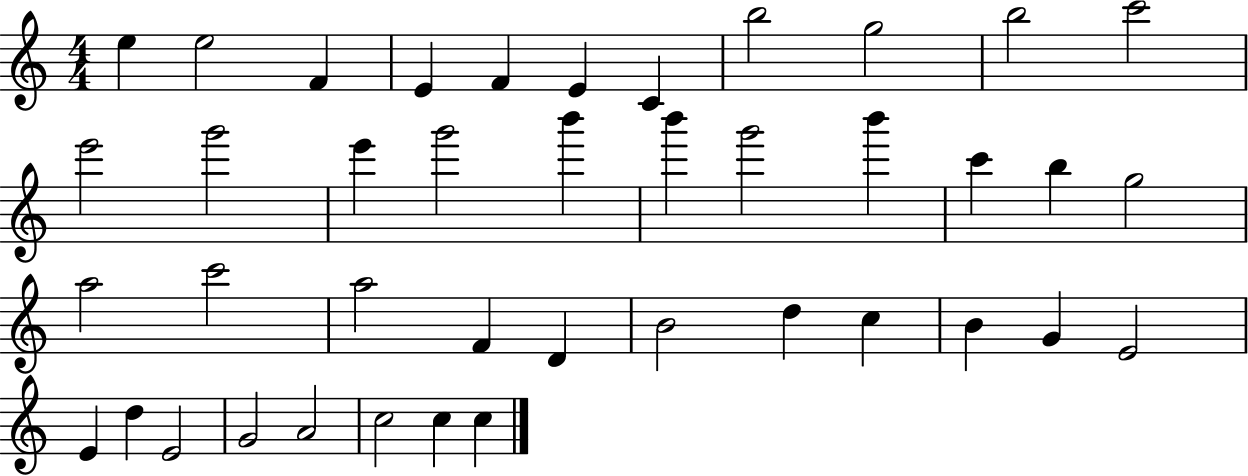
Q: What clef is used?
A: treble